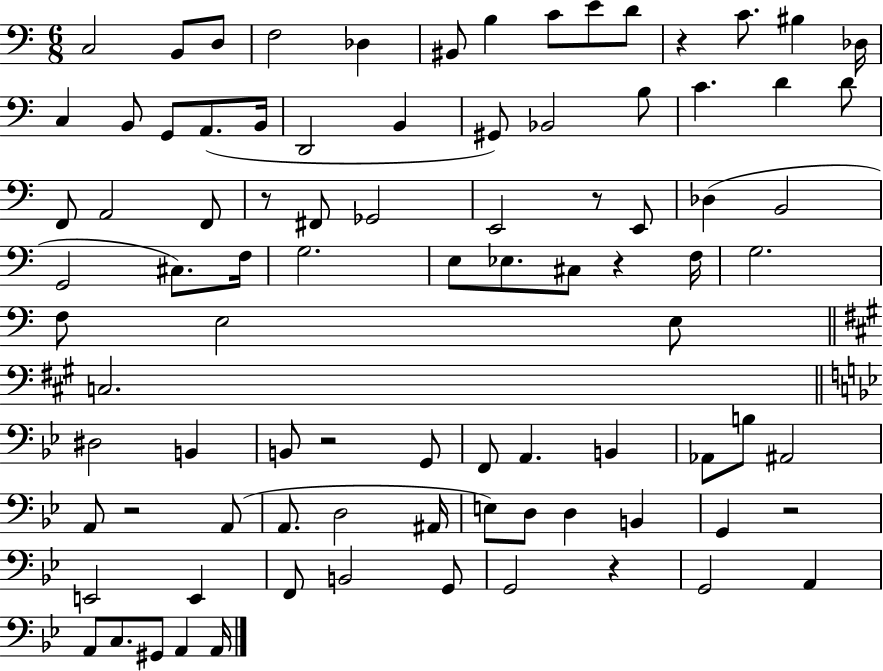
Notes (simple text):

C3/h B2/e D3/e F3/h Db3/q B#2/e B3/q C4/e E4/e D4/e R/q C4/e. B#3/q Db3/s C3/q B2/e G2/e A2/e. B2/s D2/h B2/q G#2/e Bb2/h B3/e C4/q. D4/q D4/e F2/e A2/h F2/e R/e F#2/e Gb2/h E2/h R/e E2/e Db3/q B2/h G2/h C#3/e. F3/s G3/h. E3/e Eb3/e. C#3/e R/q F3/s G3/h. F3/e E3/h E3/e C3/h. D#3/h B2/q B2/e R/h G2/e F2/e A2/q. B2/q Ab2/e B3/e A#2/h A2/e R/h A2/e A2/e. D3/h A#2/s E3/e D3/e D3/q B2/q G2/q R/h E2/h E2/q F2/e B2/h G2/e G2/h R/q G2/h A2/q A2/e C3/e. G#2/e A2/q A2/s